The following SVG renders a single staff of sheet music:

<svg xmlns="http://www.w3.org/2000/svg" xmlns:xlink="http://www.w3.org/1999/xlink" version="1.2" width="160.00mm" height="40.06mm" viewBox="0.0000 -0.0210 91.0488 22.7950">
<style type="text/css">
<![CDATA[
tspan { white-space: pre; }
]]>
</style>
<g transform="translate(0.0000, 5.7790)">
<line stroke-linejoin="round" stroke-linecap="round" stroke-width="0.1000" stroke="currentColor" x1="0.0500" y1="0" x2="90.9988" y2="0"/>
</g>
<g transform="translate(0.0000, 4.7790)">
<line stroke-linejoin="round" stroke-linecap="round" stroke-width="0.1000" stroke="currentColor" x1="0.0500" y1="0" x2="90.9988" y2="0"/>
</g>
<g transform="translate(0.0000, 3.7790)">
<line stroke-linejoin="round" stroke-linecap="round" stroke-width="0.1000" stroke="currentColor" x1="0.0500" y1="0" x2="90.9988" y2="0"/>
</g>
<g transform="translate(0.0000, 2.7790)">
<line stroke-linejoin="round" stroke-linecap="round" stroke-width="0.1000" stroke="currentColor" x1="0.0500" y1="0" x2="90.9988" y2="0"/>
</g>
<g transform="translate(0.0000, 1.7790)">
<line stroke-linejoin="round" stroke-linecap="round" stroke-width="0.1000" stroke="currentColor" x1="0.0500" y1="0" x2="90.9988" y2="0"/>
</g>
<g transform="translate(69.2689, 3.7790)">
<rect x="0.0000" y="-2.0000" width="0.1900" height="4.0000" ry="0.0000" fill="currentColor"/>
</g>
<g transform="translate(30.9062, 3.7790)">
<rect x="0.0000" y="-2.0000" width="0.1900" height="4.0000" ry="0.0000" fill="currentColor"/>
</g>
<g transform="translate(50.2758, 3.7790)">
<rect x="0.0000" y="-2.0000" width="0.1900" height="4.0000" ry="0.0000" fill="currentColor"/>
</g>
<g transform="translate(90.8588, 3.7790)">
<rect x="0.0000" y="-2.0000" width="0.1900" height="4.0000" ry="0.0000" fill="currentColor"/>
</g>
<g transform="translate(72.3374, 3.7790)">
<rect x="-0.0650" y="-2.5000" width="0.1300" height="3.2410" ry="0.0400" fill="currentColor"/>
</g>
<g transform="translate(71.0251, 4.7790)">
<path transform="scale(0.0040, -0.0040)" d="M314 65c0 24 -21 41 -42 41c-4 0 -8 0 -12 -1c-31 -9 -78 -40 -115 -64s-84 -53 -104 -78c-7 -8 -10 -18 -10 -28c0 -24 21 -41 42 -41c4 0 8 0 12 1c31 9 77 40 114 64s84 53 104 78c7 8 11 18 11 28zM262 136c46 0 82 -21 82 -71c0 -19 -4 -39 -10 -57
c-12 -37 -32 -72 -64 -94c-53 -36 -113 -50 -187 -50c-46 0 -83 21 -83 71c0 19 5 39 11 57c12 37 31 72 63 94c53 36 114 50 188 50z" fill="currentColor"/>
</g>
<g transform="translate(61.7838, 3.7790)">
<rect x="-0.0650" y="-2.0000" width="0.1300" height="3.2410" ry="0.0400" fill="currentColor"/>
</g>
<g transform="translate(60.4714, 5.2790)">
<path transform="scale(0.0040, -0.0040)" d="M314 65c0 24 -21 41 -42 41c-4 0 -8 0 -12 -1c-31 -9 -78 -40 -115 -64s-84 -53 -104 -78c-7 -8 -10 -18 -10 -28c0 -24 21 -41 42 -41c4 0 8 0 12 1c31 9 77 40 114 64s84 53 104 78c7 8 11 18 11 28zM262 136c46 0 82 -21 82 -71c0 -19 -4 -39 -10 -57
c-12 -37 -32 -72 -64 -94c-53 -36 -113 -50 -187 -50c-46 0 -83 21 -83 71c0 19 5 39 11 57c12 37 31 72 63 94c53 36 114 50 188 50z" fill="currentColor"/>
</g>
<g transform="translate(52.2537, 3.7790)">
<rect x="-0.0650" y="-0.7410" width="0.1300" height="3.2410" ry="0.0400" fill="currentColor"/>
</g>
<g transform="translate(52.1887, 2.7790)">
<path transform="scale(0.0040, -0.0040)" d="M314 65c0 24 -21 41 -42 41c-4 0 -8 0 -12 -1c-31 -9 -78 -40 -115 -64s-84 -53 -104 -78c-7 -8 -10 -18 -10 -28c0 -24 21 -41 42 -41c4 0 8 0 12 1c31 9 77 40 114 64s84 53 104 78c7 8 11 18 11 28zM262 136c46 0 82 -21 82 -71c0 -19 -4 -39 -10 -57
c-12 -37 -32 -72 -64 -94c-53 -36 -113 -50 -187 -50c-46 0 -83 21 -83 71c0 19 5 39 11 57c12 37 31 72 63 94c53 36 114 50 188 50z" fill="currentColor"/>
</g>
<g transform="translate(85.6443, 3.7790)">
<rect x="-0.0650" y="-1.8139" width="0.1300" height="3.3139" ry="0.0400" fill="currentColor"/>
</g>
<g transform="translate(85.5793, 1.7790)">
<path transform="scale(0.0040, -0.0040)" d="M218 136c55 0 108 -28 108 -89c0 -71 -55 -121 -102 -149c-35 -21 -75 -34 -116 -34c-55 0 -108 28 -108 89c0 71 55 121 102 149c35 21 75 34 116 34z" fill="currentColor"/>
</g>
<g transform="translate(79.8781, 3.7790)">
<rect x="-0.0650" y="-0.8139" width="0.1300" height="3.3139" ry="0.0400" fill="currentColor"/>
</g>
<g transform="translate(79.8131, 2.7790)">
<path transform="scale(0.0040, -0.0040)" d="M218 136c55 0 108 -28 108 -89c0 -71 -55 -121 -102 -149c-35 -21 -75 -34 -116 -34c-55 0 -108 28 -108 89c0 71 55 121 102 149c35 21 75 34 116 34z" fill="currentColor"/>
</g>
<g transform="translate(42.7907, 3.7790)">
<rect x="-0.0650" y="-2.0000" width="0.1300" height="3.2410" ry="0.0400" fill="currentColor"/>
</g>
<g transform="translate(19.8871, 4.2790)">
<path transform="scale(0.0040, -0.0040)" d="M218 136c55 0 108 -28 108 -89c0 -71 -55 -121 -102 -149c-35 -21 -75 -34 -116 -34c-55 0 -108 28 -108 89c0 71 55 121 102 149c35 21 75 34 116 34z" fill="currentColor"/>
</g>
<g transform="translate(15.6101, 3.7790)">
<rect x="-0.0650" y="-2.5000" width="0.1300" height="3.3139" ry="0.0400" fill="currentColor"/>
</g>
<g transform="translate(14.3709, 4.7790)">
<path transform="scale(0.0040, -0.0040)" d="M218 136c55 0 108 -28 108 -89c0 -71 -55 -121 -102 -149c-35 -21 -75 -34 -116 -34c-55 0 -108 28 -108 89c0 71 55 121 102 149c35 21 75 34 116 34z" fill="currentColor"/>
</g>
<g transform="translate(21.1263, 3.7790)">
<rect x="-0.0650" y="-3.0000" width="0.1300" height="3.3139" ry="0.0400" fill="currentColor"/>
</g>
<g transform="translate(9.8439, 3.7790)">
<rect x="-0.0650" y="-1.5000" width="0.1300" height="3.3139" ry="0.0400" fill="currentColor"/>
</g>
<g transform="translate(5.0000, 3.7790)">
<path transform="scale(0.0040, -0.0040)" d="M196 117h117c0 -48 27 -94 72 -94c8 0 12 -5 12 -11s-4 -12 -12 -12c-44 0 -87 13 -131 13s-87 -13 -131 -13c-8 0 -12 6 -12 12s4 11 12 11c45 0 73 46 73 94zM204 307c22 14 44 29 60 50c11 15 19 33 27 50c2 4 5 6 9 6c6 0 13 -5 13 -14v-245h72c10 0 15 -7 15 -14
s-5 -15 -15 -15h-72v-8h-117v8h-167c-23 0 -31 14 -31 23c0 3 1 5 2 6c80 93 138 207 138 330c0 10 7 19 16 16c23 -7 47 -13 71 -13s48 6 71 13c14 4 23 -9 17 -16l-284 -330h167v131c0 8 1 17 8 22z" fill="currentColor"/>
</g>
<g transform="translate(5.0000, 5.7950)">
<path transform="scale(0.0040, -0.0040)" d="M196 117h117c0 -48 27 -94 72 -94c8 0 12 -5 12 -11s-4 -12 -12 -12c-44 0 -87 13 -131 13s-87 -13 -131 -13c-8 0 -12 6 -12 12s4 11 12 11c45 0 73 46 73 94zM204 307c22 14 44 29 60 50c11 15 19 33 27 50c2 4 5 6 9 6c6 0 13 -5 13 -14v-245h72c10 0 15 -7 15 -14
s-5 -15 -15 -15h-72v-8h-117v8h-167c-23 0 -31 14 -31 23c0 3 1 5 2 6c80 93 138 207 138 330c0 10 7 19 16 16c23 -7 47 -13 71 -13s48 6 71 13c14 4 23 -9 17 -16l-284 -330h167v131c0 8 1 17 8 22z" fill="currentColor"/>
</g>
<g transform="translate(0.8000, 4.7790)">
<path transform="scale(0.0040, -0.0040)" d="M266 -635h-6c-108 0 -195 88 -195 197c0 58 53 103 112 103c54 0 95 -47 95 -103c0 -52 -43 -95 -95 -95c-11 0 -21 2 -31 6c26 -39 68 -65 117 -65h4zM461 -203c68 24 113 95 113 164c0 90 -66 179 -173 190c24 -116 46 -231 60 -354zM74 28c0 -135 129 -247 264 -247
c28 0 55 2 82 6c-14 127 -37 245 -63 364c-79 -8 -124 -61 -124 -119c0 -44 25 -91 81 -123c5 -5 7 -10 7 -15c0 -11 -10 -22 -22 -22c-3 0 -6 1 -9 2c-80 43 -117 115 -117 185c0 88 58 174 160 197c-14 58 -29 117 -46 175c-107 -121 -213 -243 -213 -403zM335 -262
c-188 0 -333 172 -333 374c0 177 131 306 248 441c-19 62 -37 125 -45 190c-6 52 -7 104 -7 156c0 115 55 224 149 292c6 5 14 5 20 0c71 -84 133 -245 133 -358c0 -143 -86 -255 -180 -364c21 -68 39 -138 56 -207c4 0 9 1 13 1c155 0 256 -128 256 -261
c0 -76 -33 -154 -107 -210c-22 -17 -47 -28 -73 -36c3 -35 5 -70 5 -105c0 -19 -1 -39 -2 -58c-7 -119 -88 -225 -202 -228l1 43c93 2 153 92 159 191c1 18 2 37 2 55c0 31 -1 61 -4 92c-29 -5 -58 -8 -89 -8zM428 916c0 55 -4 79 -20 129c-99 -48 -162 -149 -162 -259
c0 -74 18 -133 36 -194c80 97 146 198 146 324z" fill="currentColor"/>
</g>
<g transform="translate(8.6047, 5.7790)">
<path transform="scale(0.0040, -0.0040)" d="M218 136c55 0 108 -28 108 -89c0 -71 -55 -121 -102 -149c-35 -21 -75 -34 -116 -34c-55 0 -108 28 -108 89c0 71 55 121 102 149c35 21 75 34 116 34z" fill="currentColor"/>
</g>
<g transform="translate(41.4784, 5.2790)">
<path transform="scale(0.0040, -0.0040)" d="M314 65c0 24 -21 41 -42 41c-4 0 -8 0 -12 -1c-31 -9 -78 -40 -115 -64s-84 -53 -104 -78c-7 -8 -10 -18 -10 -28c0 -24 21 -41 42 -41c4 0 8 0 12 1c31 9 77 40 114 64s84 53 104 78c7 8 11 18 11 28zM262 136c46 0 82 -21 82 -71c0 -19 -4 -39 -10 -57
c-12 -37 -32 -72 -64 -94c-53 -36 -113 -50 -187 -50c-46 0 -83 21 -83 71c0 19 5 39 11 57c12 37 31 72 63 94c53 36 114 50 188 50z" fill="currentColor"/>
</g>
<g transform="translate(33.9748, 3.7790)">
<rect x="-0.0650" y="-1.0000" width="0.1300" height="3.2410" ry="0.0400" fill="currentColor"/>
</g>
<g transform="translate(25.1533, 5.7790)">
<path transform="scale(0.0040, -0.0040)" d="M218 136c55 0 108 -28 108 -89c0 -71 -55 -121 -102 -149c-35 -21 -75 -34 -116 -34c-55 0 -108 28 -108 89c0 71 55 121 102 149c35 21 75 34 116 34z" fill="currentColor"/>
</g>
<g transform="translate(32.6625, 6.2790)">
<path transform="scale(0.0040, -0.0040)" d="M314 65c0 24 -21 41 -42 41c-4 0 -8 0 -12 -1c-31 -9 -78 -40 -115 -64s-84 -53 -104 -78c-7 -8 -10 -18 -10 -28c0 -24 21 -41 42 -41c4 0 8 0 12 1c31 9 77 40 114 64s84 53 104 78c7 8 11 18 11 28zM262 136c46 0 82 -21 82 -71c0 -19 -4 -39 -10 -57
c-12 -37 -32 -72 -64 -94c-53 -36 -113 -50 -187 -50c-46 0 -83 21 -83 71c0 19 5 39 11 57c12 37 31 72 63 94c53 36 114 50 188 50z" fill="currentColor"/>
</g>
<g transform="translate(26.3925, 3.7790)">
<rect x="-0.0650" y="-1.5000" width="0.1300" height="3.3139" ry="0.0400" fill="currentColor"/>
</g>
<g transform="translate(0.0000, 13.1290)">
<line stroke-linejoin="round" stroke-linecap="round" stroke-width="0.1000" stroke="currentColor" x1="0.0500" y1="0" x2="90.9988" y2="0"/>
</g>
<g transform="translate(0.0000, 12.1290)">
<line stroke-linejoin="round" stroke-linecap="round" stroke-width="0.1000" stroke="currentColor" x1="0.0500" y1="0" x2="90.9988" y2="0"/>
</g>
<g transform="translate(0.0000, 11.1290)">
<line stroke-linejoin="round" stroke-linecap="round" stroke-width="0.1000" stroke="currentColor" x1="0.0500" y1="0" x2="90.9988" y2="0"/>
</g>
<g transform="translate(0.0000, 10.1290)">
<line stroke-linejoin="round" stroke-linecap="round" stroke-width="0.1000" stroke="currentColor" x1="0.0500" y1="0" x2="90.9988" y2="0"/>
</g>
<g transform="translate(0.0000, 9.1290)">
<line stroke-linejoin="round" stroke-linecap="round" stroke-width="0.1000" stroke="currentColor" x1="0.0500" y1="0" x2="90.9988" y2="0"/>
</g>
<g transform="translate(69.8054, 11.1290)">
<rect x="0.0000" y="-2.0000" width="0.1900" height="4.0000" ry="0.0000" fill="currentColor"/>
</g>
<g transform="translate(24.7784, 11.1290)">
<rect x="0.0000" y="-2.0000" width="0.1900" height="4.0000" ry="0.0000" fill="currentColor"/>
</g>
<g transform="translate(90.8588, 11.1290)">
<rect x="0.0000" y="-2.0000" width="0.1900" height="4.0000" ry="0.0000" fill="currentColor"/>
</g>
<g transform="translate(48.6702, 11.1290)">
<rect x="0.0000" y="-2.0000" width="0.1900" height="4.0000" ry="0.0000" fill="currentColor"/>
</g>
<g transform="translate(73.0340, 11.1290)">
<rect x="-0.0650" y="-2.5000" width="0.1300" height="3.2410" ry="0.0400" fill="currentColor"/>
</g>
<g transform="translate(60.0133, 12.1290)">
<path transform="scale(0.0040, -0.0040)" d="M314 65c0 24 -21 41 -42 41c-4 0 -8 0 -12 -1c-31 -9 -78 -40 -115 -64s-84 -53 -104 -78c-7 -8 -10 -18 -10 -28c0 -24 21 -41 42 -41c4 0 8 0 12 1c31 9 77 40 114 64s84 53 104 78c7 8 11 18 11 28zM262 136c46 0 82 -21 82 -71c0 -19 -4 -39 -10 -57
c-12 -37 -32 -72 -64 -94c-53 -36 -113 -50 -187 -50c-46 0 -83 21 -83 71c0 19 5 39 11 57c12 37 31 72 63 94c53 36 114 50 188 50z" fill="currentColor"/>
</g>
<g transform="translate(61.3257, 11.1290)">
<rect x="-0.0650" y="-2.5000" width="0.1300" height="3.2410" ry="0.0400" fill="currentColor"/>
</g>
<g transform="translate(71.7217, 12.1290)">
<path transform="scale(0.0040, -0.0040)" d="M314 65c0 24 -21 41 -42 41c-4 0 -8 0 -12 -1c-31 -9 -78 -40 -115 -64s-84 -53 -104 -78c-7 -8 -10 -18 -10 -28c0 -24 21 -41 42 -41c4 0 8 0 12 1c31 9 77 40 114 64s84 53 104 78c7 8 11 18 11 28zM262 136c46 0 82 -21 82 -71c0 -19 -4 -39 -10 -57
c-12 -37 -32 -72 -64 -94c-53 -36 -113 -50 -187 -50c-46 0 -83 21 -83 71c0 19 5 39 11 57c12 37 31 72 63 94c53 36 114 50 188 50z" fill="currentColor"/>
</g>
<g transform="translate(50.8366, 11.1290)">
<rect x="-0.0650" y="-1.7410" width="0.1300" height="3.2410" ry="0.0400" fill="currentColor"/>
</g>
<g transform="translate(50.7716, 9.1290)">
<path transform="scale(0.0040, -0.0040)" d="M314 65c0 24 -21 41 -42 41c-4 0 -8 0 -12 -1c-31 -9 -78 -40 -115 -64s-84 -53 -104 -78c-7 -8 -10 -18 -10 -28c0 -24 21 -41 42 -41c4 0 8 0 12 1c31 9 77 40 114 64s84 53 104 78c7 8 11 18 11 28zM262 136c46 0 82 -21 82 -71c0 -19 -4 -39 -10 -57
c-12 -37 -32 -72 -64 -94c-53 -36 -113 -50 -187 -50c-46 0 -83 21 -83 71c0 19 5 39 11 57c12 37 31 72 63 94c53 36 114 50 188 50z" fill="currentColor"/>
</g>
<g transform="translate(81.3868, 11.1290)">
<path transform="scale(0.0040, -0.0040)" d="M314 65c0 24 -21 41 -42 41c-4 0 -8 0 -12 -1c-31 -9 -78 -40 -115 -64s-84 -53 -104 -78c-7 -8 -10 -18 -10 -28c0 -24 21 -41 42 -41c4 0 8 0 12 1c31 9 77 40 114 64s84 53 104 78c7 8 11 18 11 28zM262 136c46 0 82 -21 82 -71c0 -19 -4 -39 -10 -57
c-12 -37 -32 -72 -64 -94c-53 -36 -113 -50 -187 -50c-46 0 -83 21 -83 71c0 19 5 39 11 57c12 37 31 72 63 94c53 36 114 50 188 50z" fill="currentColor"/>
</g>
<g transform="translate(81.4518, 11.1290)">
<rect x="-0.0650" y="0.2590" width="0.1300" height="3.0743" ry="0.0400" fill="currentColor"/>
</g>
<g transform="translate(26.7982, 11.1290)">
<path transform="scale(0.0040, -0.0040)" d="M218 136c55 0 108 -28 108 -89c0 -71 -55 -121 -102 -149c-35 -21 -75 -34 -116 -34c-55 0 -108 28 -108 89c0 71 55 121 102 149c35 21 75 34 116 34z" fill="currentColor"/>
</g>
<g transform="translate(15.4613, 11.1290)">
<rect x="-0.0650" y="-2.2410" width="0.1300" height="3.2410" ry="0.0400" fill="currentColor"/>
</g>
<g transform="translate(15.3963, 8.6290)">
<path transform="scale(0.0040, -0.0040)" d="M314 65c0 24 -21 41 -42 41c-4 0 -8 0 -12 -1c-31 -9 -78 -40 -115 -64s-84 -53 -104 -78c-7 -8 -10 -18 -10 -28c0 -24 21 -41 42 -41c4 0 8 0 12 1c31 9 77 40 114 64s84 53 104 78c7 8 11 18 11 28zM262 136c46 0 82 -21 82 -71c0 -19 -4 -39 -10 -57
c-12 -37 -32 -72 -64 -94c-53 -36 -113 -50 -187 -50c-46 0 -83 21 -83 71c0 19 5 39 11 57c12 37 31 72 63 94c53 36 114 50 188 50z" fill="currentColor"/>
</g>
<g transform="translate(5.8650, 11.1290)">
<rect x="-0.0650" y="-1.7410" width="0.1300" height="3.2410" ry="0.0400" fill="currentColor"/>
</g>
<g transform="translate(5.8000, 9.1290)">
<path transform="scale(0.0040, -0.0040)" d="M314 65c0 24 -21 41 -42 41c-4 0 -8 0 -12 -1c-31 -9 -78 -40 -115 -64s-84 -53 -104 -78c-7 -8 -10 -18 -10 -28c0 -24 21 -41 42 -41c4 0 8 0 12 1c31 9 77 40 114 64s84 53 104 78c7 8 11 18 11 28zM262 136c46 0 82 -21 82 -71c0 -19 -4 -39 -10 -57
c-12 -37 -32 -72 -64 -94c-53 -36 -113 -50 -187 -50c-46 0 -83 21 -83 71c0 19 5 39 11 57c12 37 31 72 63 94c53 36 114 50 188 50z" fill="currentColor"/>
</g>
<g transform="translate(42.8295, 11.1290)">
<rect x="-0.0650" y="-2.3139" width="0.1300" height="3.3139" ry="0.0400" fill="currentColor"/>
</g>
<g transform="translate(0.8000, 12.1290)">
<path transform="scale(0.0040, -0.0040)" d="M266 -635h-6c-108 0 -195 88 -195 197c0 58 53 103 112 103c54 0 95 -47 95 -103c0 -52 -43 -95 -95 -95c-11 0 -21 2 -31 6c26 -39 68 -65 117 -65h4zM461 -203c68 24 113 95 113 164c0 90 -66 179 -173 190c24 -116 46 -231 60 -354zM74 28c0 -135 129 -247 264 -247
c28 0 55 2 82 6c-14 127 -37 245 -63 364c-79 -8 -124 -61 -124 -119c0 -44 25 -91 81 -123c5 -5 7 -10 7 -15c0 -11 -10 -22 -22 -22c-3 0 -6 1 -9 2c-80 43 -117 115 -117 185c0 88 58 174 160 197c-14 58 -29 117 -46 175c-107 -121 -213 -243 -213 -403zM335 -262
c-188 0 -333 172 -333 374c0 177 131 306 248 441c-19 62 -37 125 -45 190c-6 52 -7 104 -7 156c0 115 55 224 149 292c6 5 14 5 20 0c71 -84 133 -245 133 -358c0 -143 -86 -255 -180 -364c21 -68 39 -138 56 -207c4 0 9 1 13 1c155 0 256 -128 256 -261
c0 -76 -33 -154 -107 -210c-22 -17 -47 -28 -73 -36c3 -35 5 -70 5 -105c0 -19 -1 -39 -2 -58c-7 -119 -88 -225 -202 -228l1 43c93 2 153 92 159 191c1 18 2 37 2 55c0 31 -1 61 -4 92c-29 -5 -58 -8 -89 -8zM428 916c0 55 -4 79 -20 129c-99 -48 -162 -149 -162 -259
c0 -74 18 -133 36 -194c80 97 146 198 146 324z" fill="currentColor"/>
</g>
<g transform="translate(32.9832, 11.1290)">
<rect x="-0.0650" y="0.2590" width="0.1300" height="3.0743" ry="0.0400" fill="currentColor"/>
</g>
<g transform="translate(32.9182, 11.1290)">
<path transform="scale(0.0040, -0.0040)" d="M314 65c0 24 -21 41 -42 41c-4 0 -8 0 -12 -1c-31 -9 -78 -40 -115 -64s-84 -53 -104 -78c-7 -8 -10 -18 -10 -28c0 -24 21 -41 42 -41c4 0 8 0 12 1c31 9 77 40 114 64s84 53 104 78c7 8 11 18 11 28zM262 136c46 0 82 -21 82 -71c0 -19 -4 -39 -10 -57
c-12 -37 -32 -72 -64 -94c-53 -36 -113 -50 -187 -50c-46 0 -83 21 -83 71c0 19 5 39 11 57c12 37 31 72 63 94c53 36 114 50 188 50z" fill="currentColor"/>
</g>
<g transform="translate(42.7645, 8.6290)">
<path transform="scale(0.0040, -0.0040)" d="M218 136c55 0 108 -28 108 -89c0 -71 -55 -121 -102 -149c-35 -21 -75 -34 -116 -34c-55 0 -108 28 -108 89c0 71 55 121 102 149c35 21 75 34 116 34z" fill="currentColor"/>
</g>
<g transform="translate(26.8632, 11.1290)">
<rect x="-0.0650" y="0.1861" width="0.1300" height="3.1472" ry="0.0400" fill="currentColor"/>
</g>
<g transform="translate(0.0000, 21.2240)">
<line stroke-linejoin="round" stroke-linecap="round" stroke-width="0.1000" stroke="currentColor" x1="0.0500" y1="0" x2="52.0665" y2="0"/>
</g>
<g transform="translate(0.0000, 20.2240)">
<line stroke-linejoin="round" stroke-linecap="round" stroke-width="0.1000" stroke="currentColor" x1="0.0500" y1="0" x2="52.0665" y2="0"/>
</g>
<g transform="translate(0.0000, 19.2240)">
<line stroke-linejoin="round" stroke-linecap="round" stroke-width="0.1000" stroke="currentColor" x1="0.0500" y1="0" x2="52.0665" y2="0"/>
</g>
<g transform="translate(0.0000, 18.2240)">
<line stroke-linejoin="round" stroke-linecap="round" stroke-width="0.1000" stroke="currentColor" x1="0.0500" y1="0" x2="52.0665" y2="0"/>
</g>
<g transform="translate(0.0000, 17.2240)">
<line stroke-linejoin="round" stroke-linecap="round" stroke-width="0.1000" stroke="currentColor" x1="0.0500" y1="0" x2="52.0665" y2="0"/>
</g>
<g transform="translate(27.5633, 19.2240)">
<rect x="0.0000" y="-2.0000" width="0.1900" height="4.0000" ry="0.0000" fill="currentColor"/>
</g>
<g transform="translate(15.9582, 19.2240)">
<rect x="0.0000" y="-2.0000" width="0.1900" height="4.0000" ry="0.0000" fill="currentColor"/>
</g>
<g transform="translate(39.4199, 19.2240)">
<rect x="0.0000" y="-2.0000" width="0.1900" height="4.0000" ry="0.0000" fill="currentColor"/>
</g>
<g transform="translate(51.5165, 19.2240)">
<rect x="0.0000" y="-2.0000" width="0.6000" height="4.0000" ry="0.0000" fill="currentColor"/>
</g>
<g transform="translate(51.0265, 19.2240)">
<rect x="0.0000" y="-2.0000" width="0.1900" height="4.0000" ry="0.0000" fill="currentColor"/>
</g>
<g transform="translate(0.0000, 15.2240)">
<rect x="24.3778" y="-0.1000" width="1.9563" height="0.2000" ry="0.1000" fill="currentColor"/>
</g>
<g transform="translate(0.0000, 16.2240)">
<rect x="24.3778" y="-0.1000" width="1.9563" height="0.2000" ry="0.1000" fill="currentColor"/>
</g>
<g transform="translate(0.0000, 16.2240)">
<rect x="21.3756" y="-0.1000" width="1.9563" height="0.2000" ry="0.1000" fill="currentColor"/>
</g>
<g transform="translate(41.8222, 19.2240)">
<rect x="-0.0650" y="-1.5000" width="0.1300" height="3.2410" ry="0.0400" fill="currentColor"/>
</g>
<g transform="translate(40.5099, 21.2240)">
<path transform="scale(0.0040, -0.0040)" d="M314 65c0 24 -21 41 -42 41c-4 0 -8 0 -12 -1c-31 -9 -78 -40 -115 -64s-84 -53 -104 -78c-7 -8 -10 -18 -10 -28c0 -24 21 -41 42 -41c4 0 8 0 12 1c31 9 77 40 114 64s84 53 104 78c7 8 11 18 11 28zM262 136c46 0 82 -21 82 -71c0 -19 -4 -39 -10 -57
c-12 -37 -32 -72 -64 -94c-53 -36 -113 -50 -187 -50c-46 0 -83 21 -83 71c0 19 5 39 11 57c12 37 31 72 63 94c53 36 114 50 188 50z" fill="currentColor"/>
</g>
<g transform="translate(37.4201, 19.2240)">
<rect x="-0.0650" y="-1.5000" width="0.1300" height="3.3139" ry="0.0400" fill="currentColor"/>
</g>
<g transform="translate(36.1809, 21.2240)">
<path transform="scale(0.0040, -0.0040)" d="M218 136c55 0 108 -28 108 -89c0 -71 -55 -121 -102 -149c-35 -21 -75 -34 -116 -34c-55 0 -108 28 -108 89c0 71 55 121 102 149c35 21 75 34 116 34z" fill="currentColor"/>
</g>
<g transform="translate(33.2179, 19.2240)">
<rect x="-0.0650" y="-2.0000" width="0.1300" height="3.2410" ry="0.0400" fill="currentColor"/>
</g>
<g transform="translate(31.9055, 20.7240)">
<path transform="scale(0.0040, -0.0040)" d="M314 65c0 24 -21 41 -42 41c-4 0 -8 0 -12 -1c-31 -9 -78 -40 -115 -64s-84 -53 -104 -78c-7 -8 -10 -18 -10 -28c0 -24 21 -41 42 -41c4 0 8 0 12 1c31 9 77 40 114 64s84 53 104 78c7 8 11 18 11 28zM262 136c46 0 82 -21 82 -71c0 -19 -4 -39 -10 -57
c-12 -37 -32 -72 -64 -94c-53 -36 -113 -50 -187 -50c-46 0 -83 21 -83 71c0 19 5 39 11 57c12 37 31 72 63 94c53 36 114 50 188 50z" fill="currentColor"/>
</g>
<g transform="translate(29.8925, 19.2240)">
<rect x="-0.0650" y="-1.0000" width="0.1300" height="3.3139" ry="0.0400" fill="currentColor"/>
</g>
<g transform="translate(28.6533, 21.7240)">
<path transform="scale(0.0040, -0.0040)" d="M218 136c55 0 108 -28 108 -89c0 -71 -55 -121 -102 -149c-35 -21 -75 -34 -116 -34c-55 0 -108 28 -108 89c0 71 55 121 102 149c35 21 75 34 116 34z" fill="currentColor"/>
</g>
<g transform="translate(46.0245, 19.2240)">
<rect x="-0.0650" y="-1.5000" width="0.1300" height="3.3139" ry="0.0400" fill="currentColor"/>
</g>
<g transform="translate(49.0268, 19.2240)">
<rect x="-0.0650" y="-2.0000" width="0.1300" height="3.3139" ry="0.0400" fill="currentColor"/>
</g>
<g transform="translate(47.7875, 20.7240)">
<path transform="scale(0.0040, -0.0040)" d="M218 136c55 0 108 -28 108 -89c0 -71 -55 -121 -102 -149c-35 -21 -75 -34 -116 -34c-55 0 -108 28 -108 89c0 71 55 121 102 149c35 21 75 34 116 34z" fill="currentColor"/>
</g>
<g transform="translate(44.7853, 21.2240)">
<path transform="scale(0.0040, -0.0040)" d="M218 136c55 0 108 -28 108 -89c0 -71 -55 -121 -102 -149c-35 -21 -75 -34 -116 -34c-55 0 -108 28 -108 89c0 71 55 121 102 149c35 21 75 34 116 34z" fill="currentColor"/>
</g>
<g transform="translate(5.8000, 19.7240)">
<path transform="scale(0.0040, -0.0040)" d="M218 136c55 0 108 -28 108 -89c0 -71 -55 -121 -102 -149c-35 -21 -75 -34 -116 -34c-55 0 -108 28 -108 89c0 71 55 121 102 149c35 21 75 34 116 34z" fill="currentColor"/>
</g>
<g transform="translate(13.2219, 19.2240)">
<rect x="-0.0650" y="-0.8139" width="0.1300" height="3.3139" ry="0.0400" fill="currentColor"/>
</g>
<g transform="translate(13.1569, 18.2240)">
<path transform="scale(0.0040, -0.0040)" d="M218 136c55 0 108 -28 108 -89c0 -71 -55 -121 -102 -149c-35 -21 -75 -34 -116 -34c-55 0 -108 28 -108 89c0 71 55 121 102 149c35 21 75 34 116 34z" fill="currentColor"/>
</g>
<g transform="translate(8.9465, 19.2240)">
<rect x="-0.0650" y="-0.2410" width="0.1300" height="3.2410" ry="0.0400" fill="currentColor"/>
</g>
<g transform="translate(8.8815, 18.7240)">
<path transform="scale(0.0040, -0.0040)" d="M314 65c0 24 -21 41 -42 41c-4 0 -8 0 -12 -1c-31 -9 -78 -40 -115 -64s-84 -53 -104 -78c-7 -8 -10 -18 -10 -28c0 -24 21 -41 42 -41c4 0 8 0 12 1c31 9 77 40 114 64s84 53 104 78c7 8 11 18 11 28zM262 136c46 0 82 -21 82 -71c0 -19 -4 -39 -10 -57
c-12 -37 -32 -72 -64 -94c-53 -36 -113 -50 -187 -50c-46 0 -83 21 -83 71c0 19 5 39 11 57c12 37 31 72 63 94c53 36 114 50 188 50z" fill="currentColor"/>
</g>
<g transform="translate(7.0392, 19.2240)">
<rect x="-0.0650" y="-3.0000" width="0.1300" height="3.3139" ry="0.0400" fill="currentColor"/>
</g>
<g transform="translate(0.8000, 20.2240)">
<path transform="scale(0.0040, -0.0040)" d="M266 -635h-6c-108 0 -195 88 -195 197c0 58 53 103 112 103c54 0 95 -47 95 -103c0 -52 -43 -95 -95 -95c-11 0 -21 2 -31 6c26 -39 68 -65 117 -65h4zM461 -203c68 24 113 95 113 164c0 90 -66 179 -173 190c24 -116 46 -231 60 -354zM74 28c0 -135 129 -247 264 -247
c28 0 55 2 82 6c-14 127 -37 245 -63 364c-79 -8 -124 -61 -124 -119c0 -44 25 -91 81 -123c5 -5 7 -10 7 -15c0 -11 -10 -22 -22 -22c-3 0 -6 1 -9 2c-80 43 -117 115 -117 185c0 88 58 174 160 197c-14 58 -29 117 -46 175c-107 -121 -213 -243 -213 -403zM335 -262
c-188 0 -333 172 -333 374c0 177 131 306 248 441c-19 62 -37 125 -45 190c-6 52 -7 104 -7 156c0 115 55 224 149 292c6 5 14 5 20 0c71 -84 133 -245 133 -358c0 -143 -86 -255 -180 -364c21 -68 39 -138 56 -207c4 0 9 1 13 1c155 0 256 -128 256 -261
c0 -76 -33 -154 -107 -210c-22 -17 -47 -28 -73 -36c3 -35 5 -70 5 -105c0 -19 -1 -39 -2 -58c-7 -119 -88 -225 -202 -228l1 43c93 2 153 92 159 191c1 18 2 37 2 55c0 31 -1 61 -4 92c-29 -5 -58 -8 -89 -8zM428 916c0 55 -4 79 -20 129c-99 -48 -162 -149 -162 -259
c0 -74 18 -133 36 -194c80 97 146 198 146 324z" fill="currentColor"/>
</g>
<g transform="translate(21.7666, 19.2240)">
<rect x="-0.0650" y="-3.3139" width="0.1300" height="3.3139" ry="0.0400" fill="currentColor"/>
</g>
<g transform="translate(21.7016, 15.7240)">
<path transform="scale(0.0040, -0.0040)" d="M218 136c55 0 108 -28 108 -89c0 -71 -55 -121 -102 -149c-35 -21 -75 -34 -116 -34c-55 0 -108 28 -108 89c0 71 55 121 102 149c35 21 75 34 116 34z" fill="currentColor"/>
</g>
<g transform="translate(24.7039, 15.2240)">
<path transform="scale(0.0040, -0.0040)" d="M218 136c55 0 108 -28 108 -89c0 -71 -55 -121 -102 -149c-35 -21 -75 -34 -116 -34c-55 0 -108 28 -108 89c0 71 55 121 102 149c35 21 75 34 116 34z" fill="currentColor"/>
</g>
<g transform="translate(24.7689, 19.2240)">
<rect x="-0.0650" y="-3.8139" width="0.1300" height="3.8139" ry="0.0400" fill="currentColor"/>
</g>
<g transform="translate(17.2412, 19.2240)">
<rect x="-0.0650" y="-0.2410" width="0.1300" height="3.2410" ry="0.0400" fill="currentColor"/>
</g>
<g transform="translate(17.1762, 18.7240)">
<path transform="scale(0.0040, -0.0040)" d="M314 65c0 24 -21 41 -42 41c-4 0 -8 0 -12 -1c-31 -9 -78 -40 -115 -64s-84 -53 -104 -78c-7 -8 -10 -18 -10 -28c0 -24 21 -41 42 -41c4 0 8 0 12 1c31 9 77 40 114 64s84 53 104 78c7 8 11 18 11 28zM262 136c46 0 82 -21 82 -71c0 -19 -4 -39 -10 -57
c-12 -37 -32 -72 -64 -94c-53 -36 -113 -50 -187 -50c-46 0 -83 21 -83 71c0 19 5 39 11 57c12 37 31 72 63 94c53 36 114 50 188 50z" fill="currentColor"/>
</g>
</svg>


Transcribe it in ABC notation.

X:1
T:
M:4/4
L:1/8
K:C
E2 G2 A2 E2 | D4 F4 | d4 F4 | G4 d2 f2 |
f4 g4 | B2 B4 g2 | f4 G4 | G4 B4 |
A2 c4 d2 | c4 b2 c'2 | D2 F4 E2 | E4 E2 F2 |]